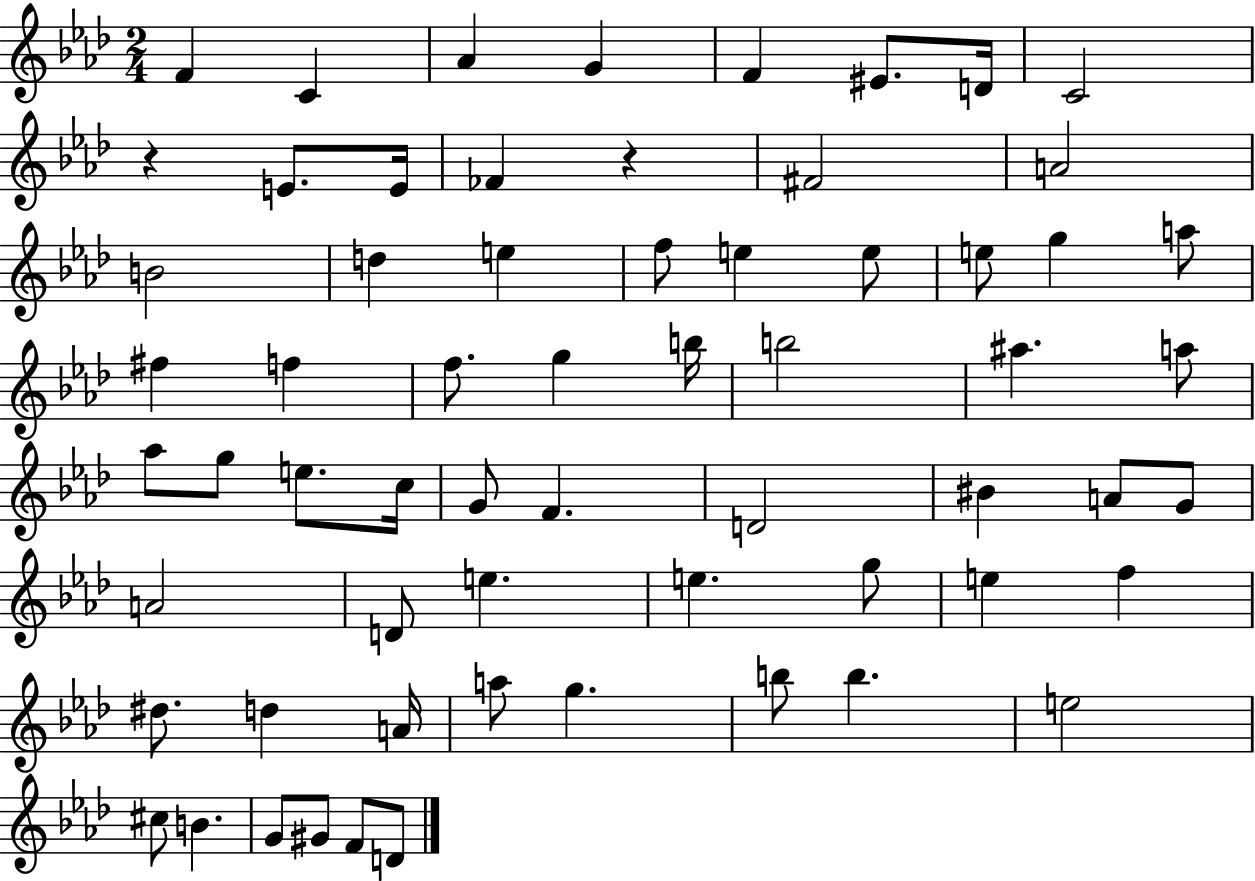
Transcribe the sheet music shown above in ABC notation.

X:1
T:
M:2/4
L:1/8
K:Ab
F2 C2 | A2 G2 | F2 ^E3/2 =D/2 | C4 |
z2 =E3/2 =E/2 | _F2 z2 | ^F4 | =A4 |
=B4 | =d2 =e2 | f =e2 =e | =e g2 =a |
^f2 =f2 | f3/2 g2 =b/2 | =b4 | ^a3 =a |
a g =e3/2 c/2 | G F3 | =D4 | ^B2 =A G |
=A4 | =D =e3 | =e3 g | =e2 f2 |
^d3/2 =d2 =A/2 | =a g3 | =b =b3 | =e4 |
^c =B3 | G ^G F =D |]